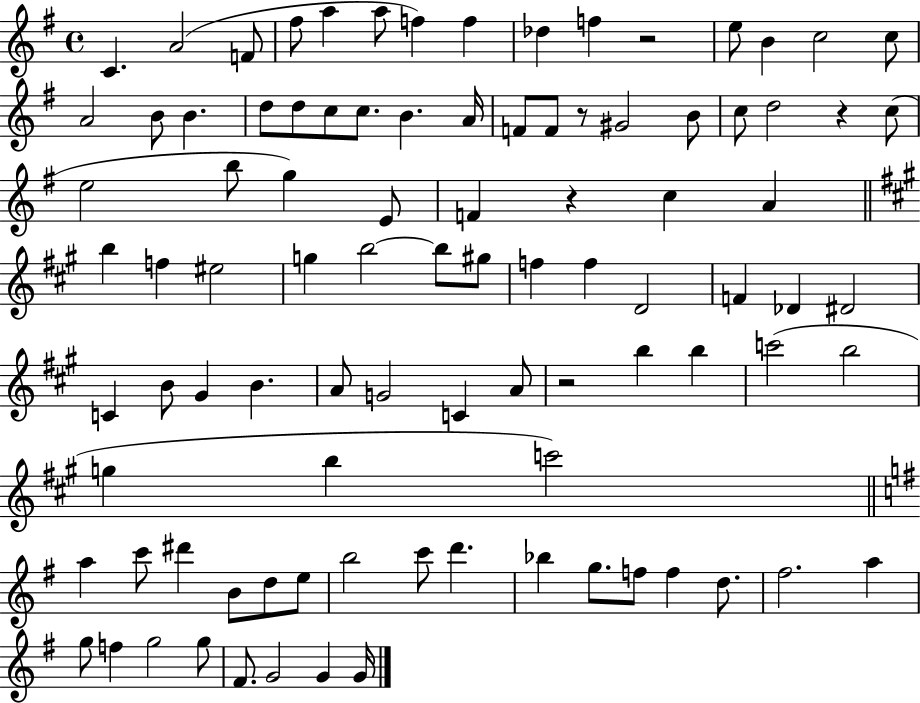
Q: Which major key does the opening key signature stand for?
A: G major